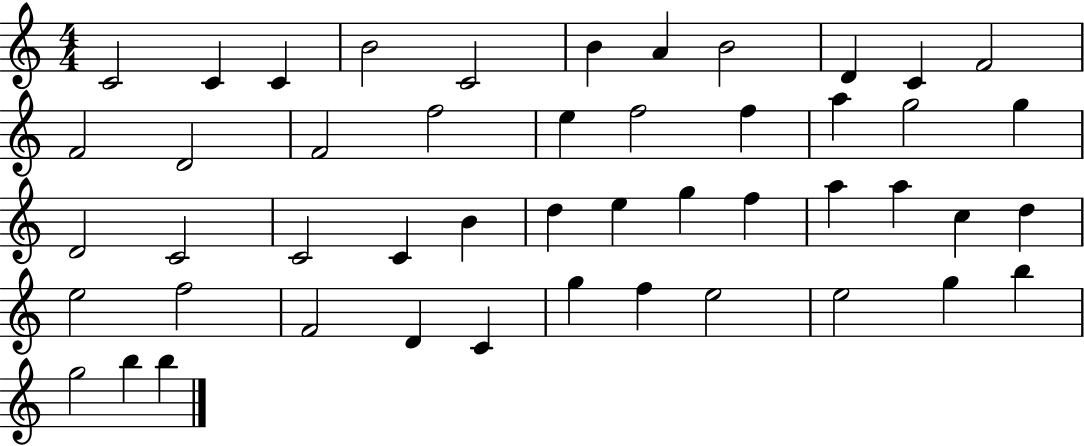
C4/h C4/q C4/q B4/h C4/h B4/q A4/q B4/h D4/q C4/q F4/h F4/h D4/h F4/h F5/h E5/q F5/h F5/q A5/q G5/h G5/q D4/h C4/h C4/h C4/q B4/q D5/q E5/q G5/q F5/q A5/q A5/q C5/q D5/q E5/h F5/h F4/h D4/q C4/q G5/q F5/q E5/h E5/h G5/q B5/q G5/h B5/q B5/q